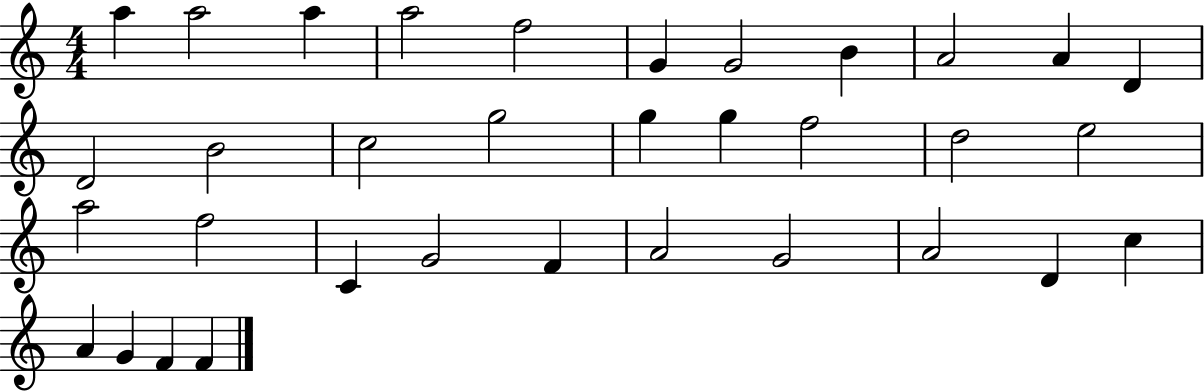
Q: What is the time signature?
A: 4/4